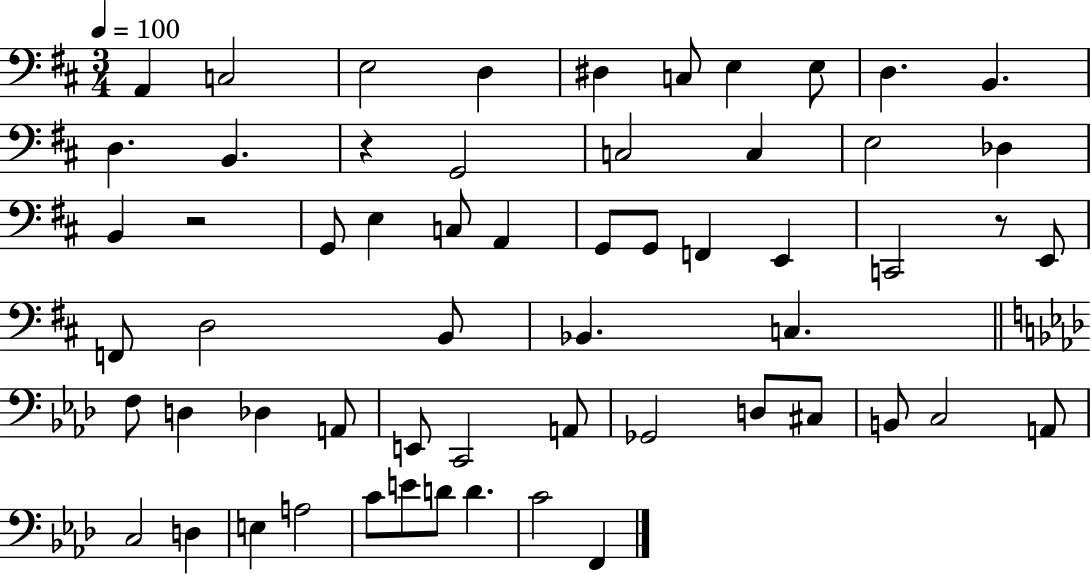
A2/q C3/h E3/h D3/q D#3/q C3/e E3/q E3/e D3/q. B2/q. D3/q. B2/q. R/q G2/h C3/h C3/q E3/h Db3/q B2/q R/h G2/e E3/q C3/e A2/q G2/e G2/e F2/q E2/q C2/h R/e E2/e F2/e D3/h B2/e Bb2/q. C3/q. F3/e D3/q Db3/q A2/e E2/e C2/h A2/e Gb2/h D3/e C#3/e B2/e C3/h A2/e C3/h D3/q E3/q A3/h C4/e E4/e D4/e D4/q. C4/h F2/q